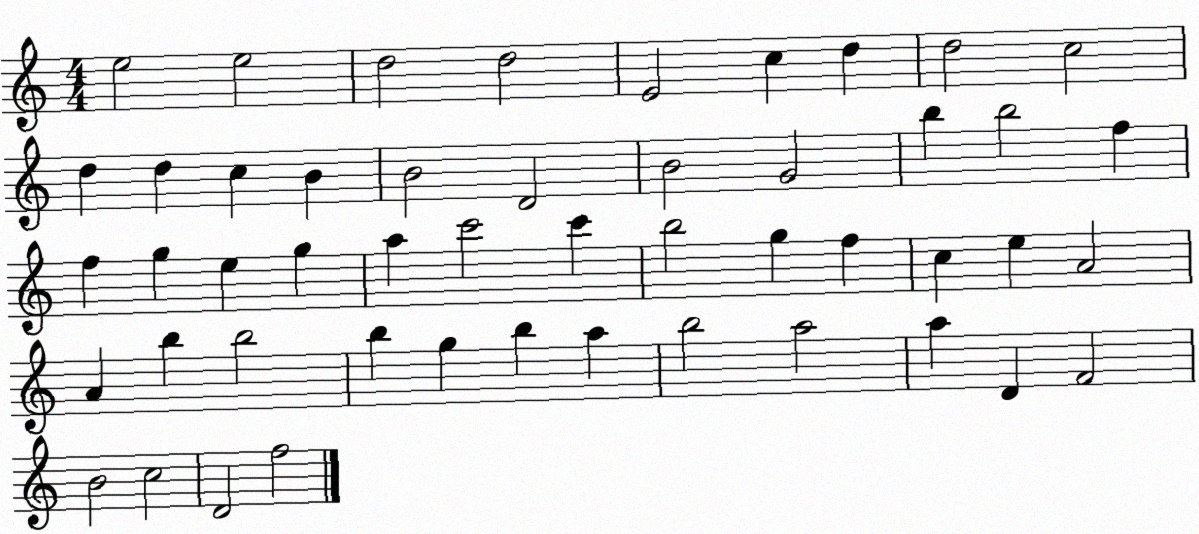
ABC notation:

X:1
T:
M:4/4
L:1/8
K:C
e4 e4 | d4 d4 | E4 c2 d2 | d4 c4 |
d2 d2 c2 B2 | B4 D4 | B4 G4 | b2 b4 f2 |
f2 g2 e2 g2 | a2 c'4 c'2 | b4 g2 f2 | c2 e2 A4 |
A2 b2 b4 | b2 g2 b2 a2 | b4 a4 | a2 D2 F4 |
B4 c4 | D4 f4 |]